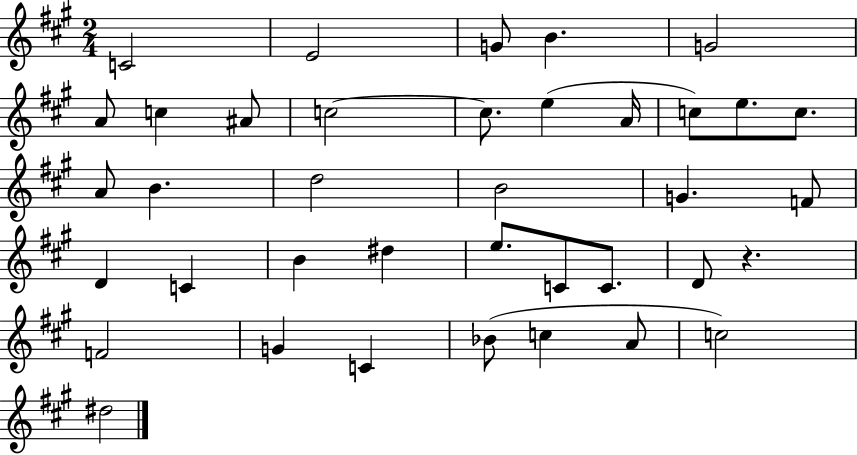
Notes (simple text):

C4/h E4/h G4/e B4/q. G4/h A4/e C5/q A#4/e C5/h C5/e. E5/q A4/s C5/e E5/e. C5/e. A4/e B4/q. D5/h B4/h G4/q. F4/e D4/q C4/q B4/q D#5/q E5/e. C4/e C4/e. D4/e R/q. F4/h G4/q C4/q Bb4/e C5/q A4/e C5/h D#5/h